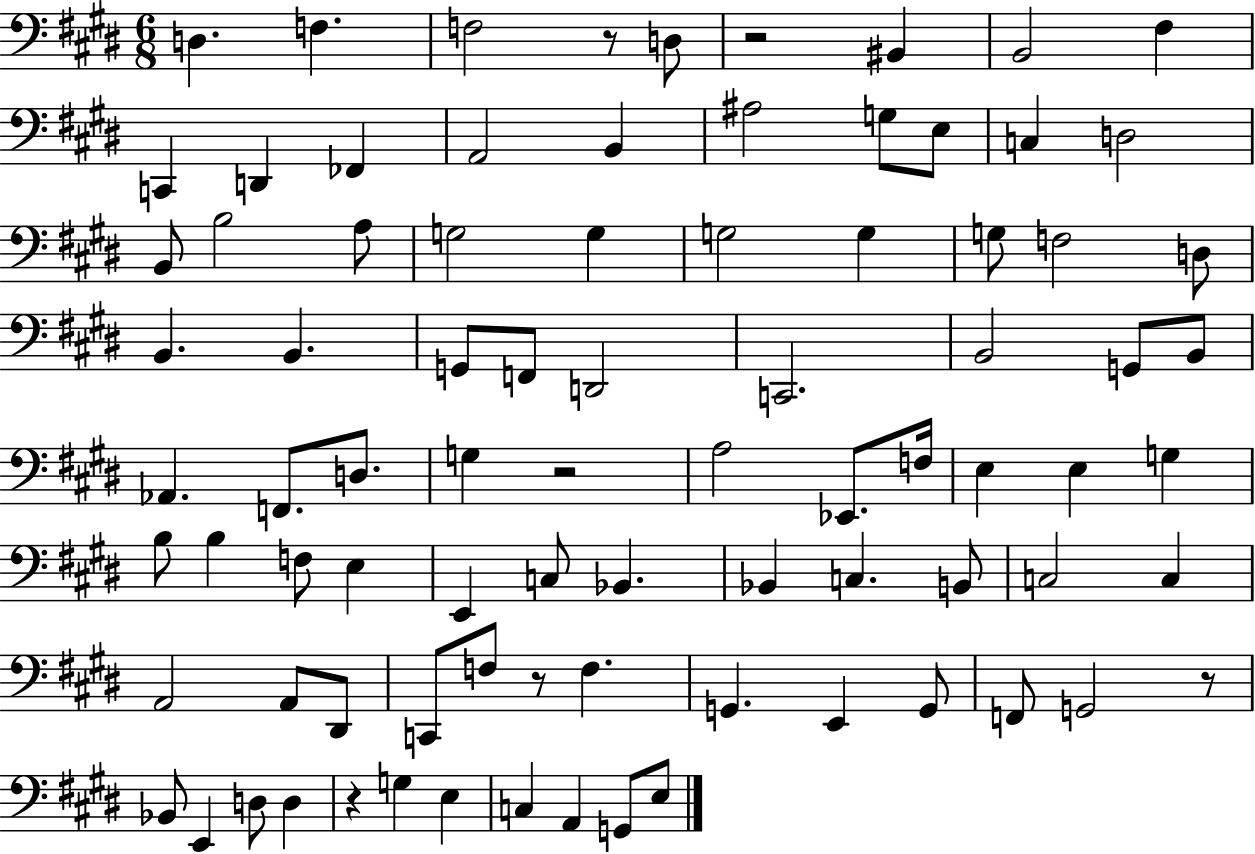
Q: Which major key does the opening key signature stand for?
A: E major